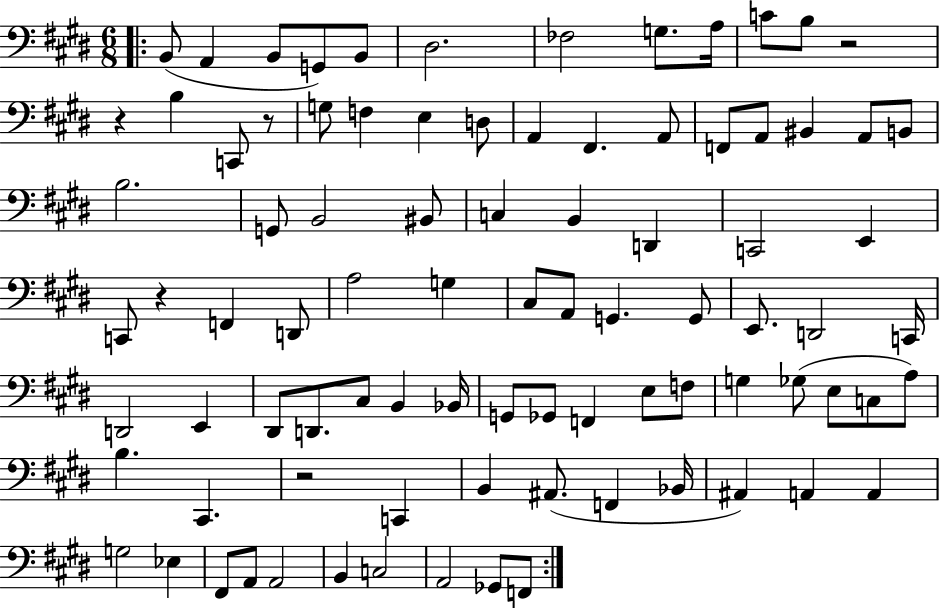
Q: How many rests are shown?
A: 5